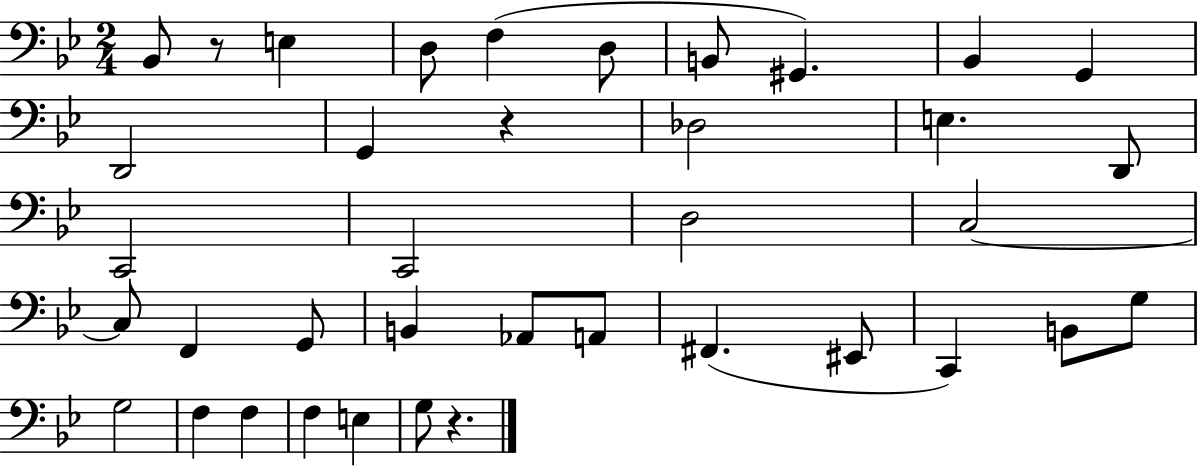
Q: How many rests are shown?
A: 3